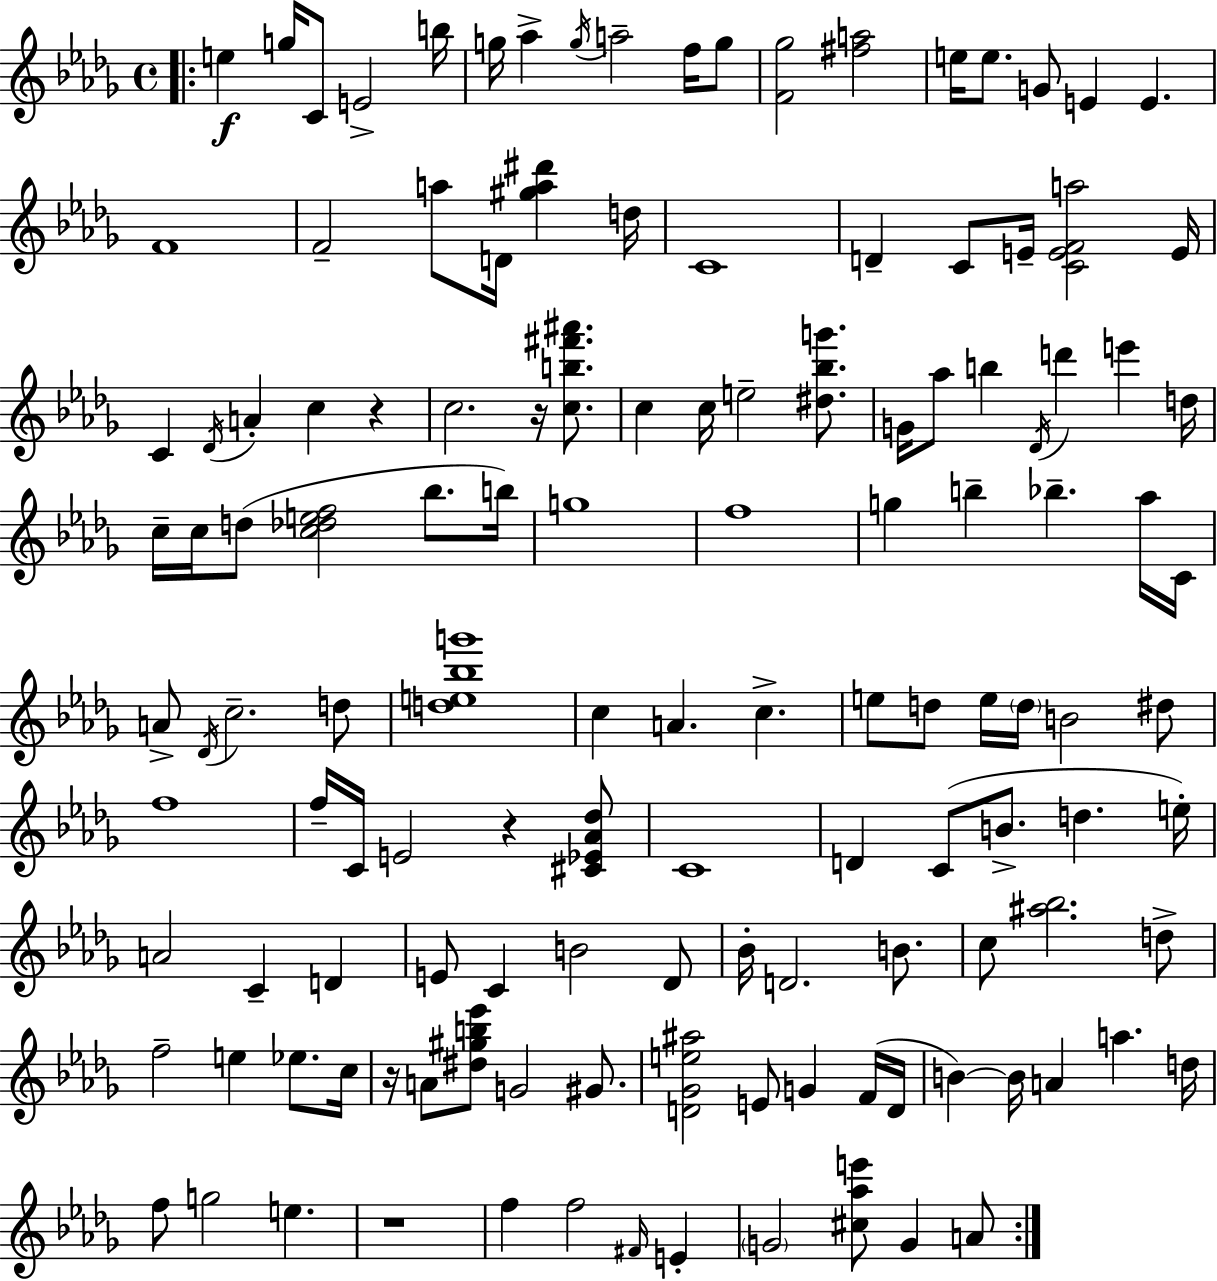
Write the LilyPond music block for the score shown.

{
  \clef treble
  \time 4/4
  \defaultTimeSignature
  \key bes \minor
  \repeat volta 2 { \bar ".|:" e''4\f g''16 c'8 e'2-> b''16 | g''16 aes''4-> \acciaccatura { g''16 } a''2-- f''16 g''8 | <f' ges''>2 <fis'' a''>2 | e''16 e''8. g'8 e'4 e'4. | \break f'1 | f'2-- a''8 d'16 <gis'' a'' dis'''>4 d''16 | c'1 | d'4-- c'8 e'16-- <c' e' f' a''>2 e'16 | \break c'4 \acciaccatura { des'16 } a'4-. c''4 r4 | c''2. r16 <c'' b'' fis''' ais'''>8. | c''4 c''16 e''2-- <dis'' bes'' g'''>8. | g'16 aes''8 b''4 \acciaccatura { des'16 } d'''4 e'''4 d''16 | \break c''16-- c''16 d''8( <c'' des'' e'' f''>2 bes''8. b''16) | g''1 | f''1 | g''4 b''4-- bes''4.-- aes''16 c'16 | \break a'8-> \acciaccatura { des'16 } c''2.-- d''8 | <d'' e'' bes'' g'''>1 | c''4 a'4. c''4.-> | e''8 d''8 e''16 \parenthesize d''16 b'2 dis''8 | \break f''1 | f''16-- c'16 e'2 r4 <cis' ees' aes' des''>8 | c'1 | d'4 c'8( b'8.-> d''4. e''16-.) | \break a'2 c'4-- d'4 | e'8 c'4 b'2 des'8 | bes'16-. d'2. b'8. | c''8 <ais'' bes''>2. d''8-> | \break f''2-- e''4 ees''8. c''16 | r16 a'8 <dis'' gis'' b'' ees'''>8 g'2 gis'8. | <d' ges' e'' ais''>2 e'8 g'4 f'16( d'16 | b'4~) b'16 a'4 a''4. d''16 | \break f''8 g''2 e''4. | r1 | f''4 f''2 \grace { fis'16 } e'4-. | \parenthesize g'2 <cis'' aes'' e'''>8 g'4 a'8 | \break }
}